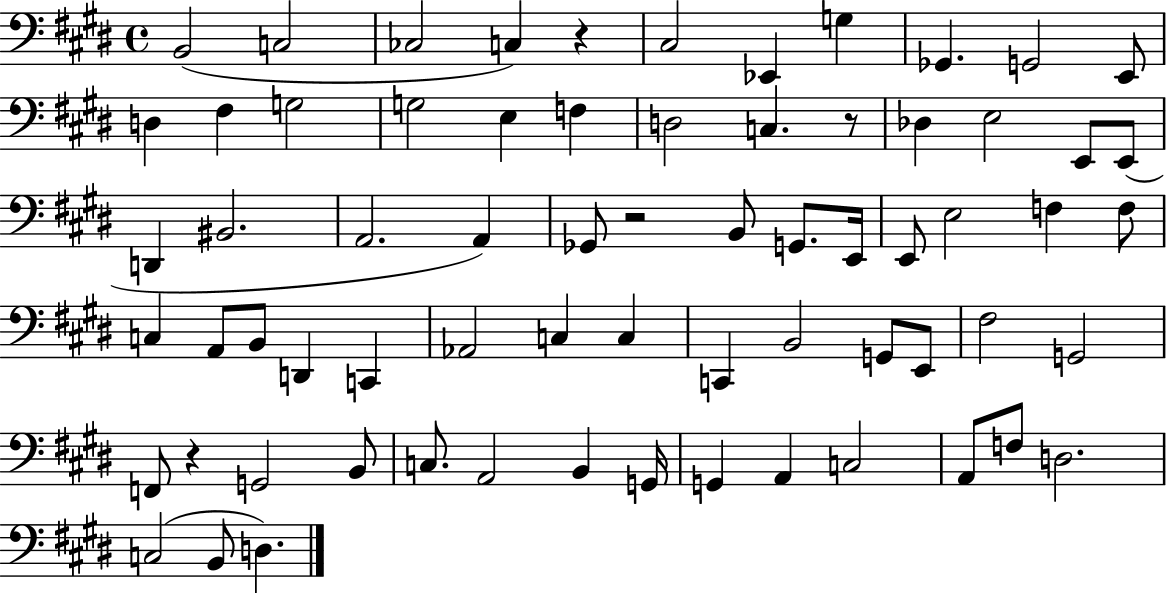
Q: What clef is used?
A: bass